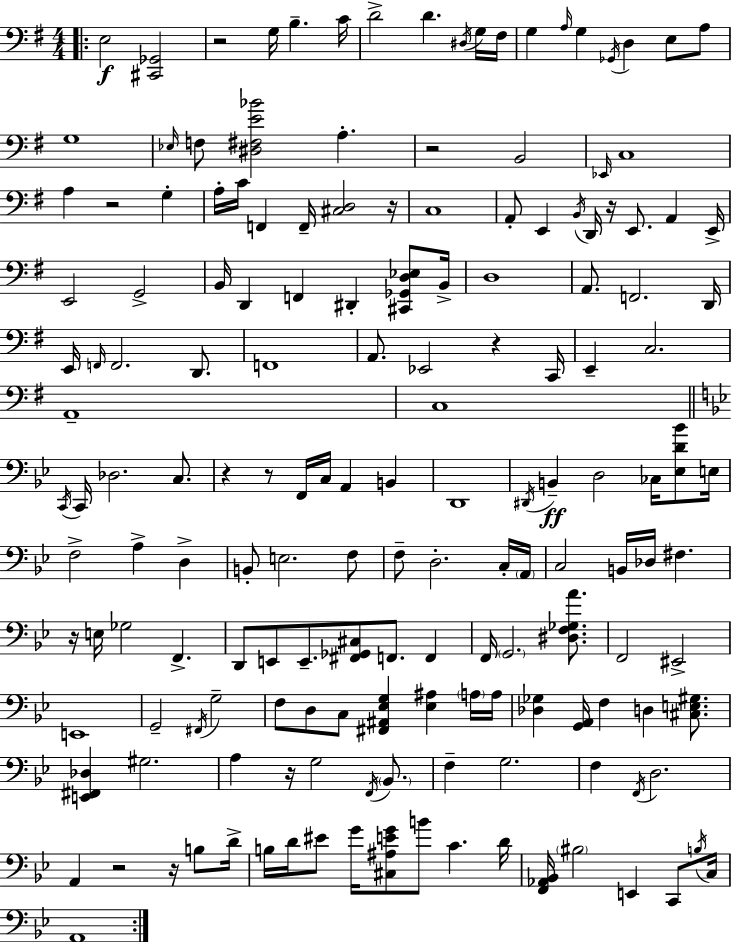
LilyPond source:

{
  \clef bass
  \numericTimeSignature
  \time 4/4
  \key e \minor
  \repeat volta 2 { \bar ".|:" e2\f <cis, ges,>2 | r2 g16 b4.-- c'16 | d'2-> d'4. \acciaccatura { dis16 } g16 fis16 | g4 \grace { a16 } g4 \acciaccatura { ges,16 } d4 e8 a8 | \break g1 | \grace { ees16 } f8 <dis fis e' bes'>2 a4.-. | r2 b,2 | \grace { ees,16 } c1 | \break a4 r2 g4-. | a16-. c'16 f,4 f,16-- <cis d>2 r16 | c1 | a,8-. e,4 \acciaccatura { b,16 } d,16 r16 e,8. a,4 e,16-> | \break e,2 g,2-> | b,16 d,4 f,4 dis,4-. <cis, ges, d ees>8 b,16-> | d1 | a,8. f,2. d,16 | \break e,16 \grace { f,16 } f,2. d,8. | f,1 | a,8. ees,2 r4 c,16 | e,4-- c2. | \break a,1-- | c1 | \bar "||" \break \key bes \major \acciaccatura { c,16 } c,16 des2. c8. | r4 r8 f,16 c16 a,4 b,4 | d,1 | \acciaccatura { dis,16 } b,4--\ff d2 ces16 <ees d' bes'>8 e16 | \break f2-> a4-> d4-> | b,8-. e2. f8 | f8-- d2.-. c16-. \parenthesize a,16 | c2 b,16 des16 fis4. | \break r16 e16 ges2 f,4.-> | d,8 e,8 e,8.-- <fis, ges, cis>8 f,8. f,4 | f,16 \parenthesize g,2. <dis f ges a'>8. | f,2 eis,2-> | \break e,1 | g,2-- \acciaccatura { fis,16 } g2-- | f8 d8 c8 <fis, ais, ees g>4 <ees ais>4 \parenthesize a16 a16 | <des ges>4 <g, a,>16 f4 d4 <cis e gis>8. | \break <e, fis, des>4 gis2. | a4 r16 g2 \acciaccatura { f,16 } \parenthesize bes,8. | f4-- g2. | f4 \acciaccatura { f,16 } d2. | \break a,4 r2 r16 b8 d'16-> | b16 d'16 eis'8 g'16 <cis ais e' g'>8 b'8 c'4. d'16 | <f, aes, bes,>16 \parenthesize bis2 e,4 c,8 \acciaccatura { b16 } c16 | a,1 | \break }
}